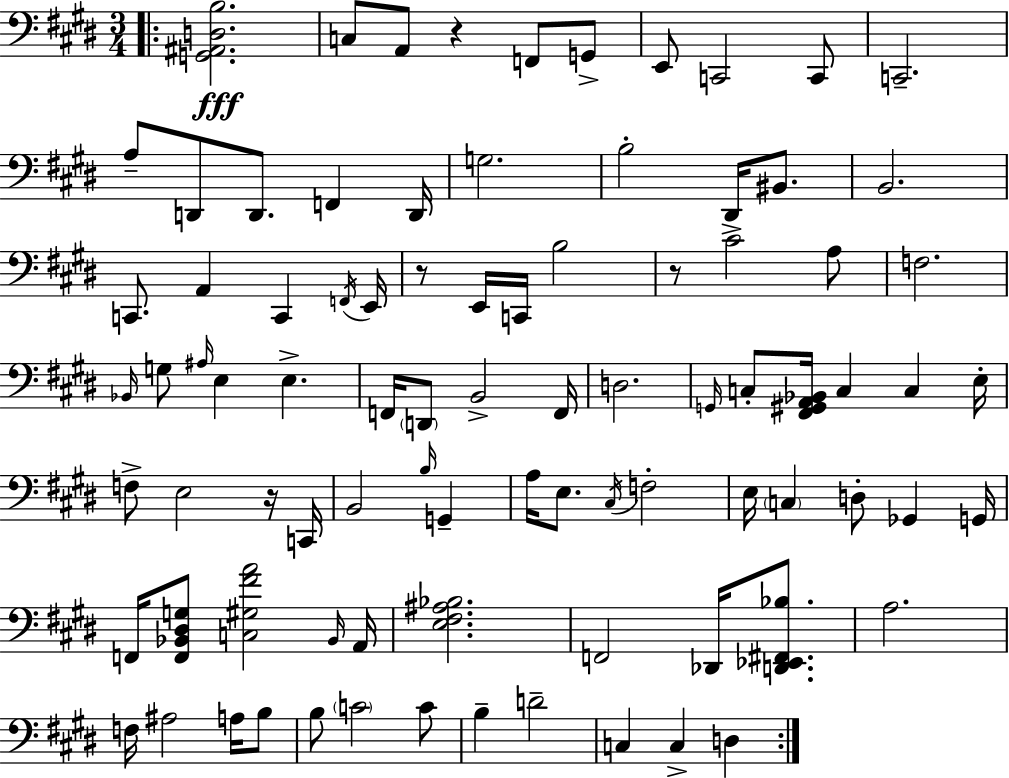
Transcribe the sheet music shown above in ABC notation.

X:1
T:
M:3/4
L:1/8
K:E clef=bass
|: !fff![=G,,^A,,=D,B,]6 | =C, A,, z2 =F,, !accent!=G,, | E,, =C,,4 =C,, | !tenuto!=C,,6 |
!tenuto!A, =D,, =D,,3/2 =F,,2 =D,,/2 | =G,6 | .B,4 !accent!D,,/2 ^B,,3/2 | B,,6 |
=C,,3/2 A,,2 =C,,2 {/=F,,/2} E,,/2 | z E,,/2 =C,,/2 B,4 | z C4 A, | =F,6 |
{_B,,/2} =G, {^A,/2} E,2 !accent!E,3 | =F,,/2 =D,, !accent!B,,4 =F,,/2 | =D,6 | {=G,,/2} .=C, [F,,^G,,A,,_B,,]/2 =C,2 =C,2 .E,/2 |
!accent!=F, E,4 z/2 =C,,/2 | B,,4 {B,/2} !tenuto!=G,,2 | A,/2 E,3/2 {/C,/2} .=F,4 | E,/2 =C,2 .=D, _G,,2 =G,,/2 |
=F,,/2 [=F,,_B,,D,=G,] [=C,^G,^FA]4 {_B,,/2} A,,/2 | [E,F,^A,_B,]6 | =F,,4 _D,,/2 [=D,,_E,,^F,,_B,]3/2 | A,6 |
=F,/2 ^A,4 =A,/2 B, | B, =C4 =C | !tenuto!B,2 !tenuto!=D4 | =C,2 !accent!=C,2 =D,2 :|